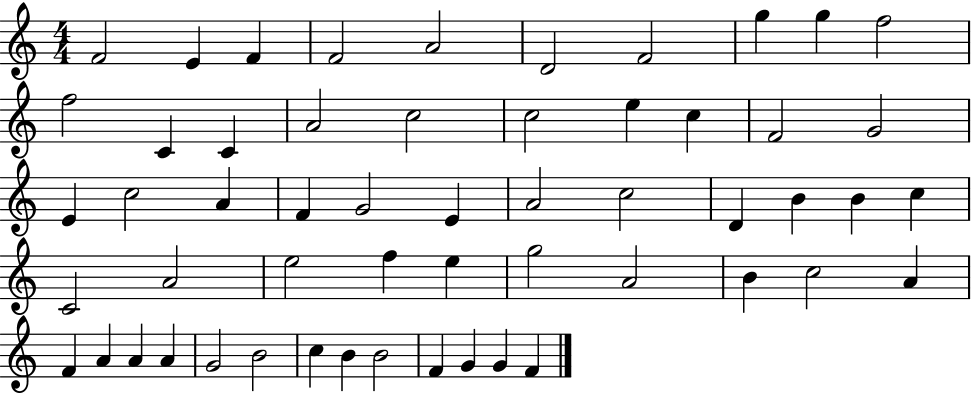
F4/h E4/q F4/q F4/h A4/h D4/h F4/h G5/q G5/q F5/h F5/h C4/q C4/q A4/h C5/h C5/h E5/q C5/q F4/h G4/h E4/q C5/h A4/q F4/q G4/h E4/q A4/h C5/h D4/q B4/q B4/q C5/q C4/h A4/h E5/h F5/q E5/q G5/h A4/h B4/q C5/h A4/q F4/q A4/q A4/q A4/q G4/h B4/h C5/q B4/q B4/h F4/q G4/q G4/q F4/q